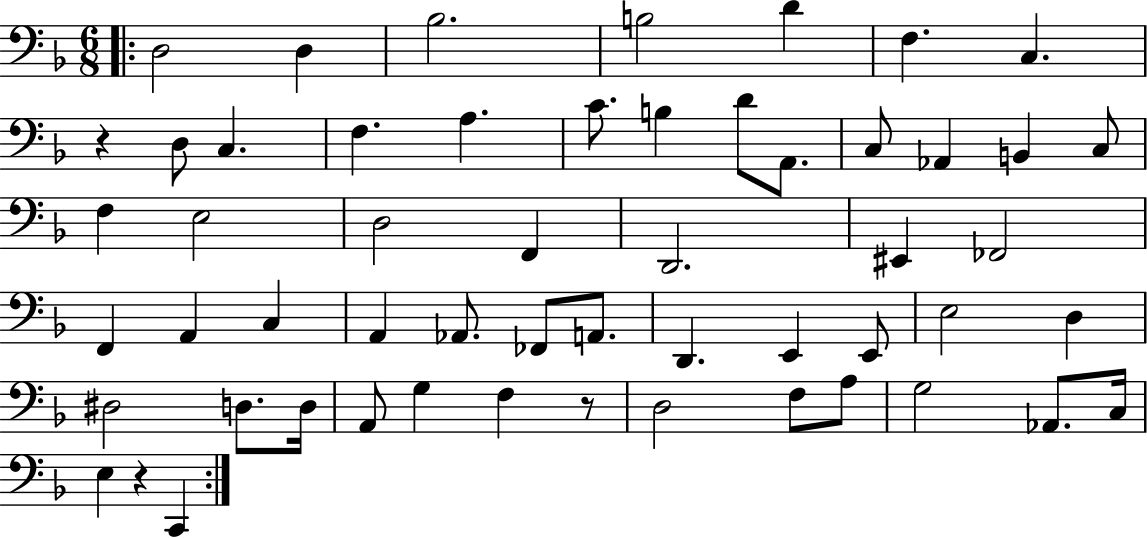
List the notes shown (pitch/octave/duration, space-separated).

D3/h D3/q Bb3/h. B3/h D4/q F3/q. C3/q. R/q D3/e C3/q. F3/q. A3/q. C4/e. B3/q D4/e A2/e. C3/e Ab2/q B2/q C3/e F3/q E3/h D3/h F2/q D2/h. E#2/q Fb2/h F2/q A2/q C3/q A2/q Ab2/e. Fb2/e A2/e. D2/q. E2/q E2/e E3/h D3/q D#3/h D3/e. D3/s A2/e G3/q F3/q R/e D3/h F3/e A3/e G3/h Ab2/e. C3/s E3/q R/q C2/q